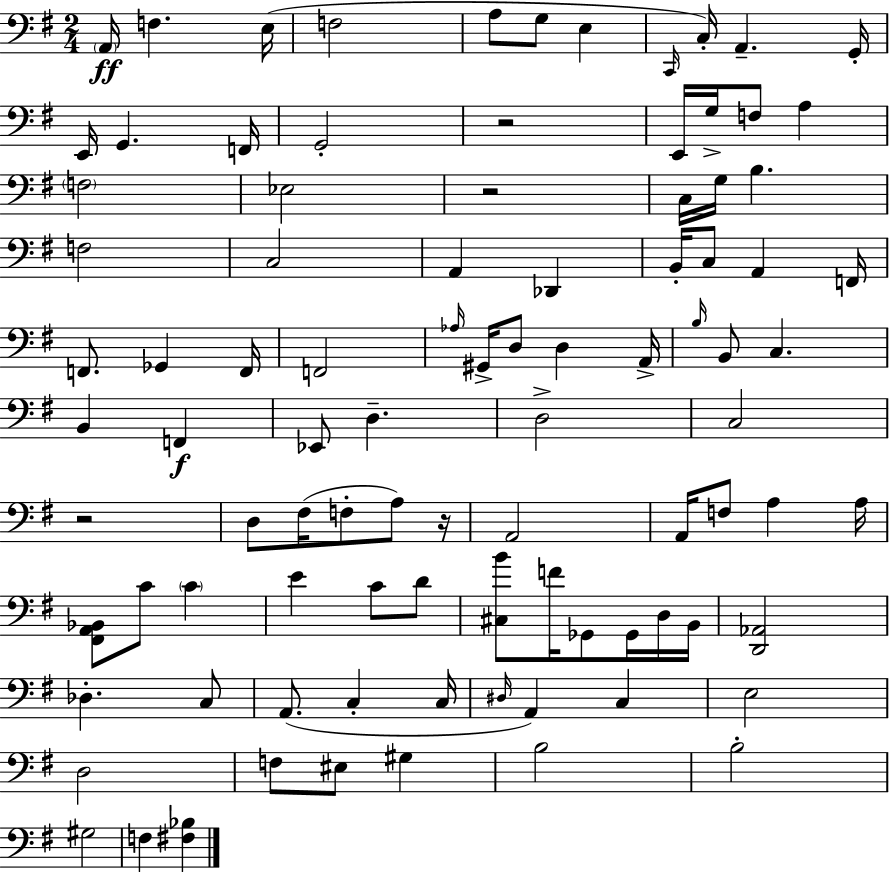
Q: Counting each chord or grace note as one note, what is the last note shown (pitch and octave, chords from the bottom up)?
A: [F#3,Bb3]